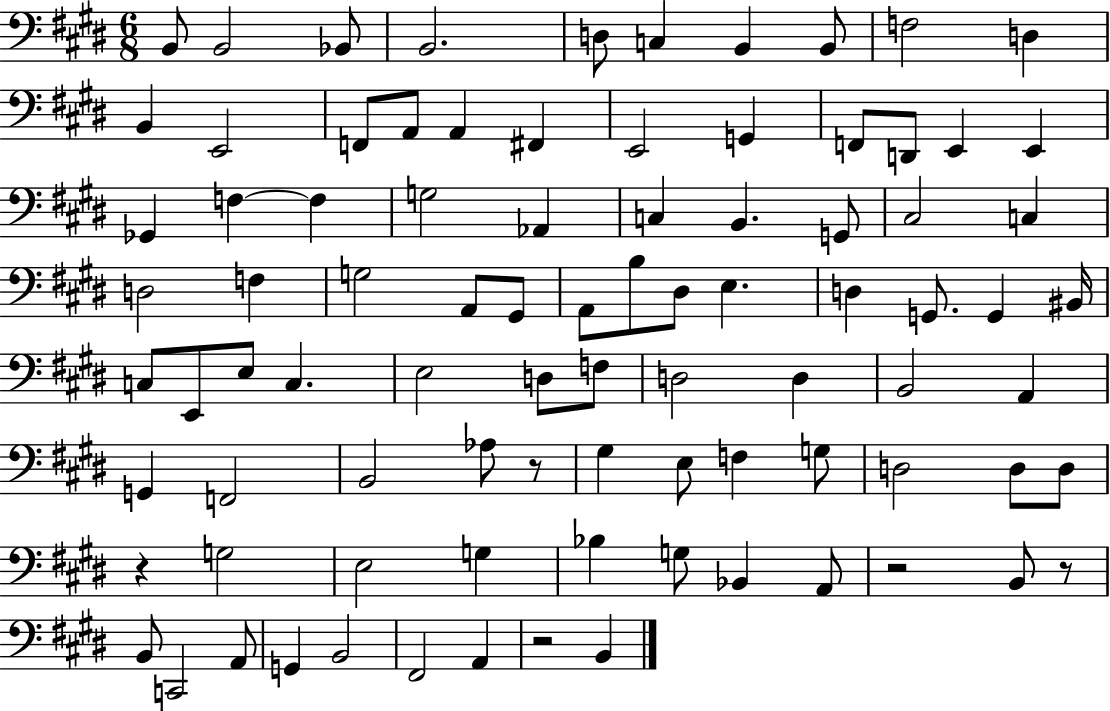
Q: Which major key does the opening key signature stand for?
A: E major